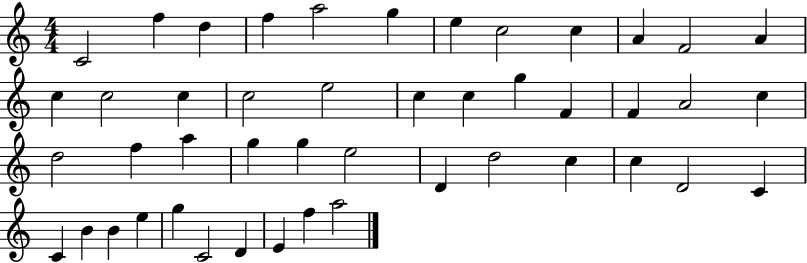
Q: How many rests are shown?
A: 0